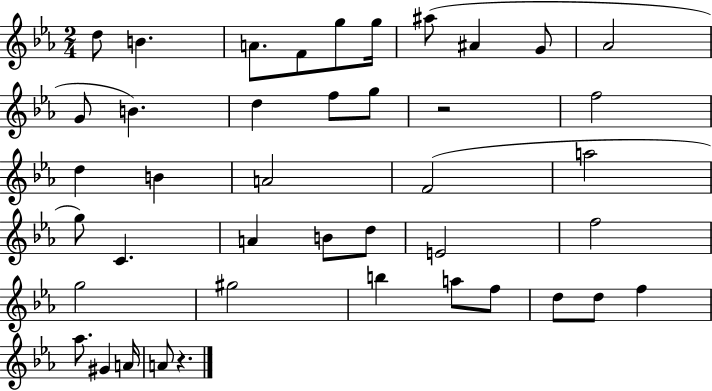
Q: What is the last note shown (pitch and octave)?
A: A4